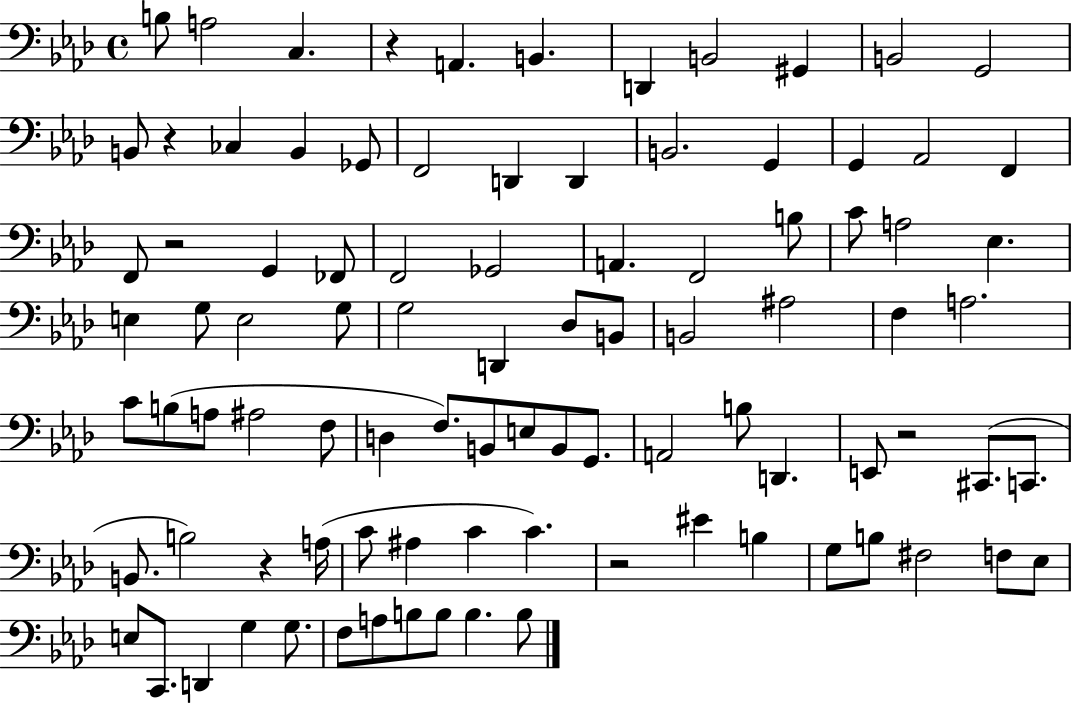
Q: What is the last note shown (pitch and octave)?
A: B3